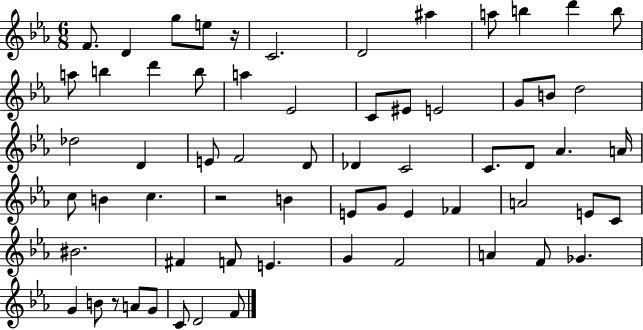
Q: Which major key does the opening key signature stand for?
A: Eb major